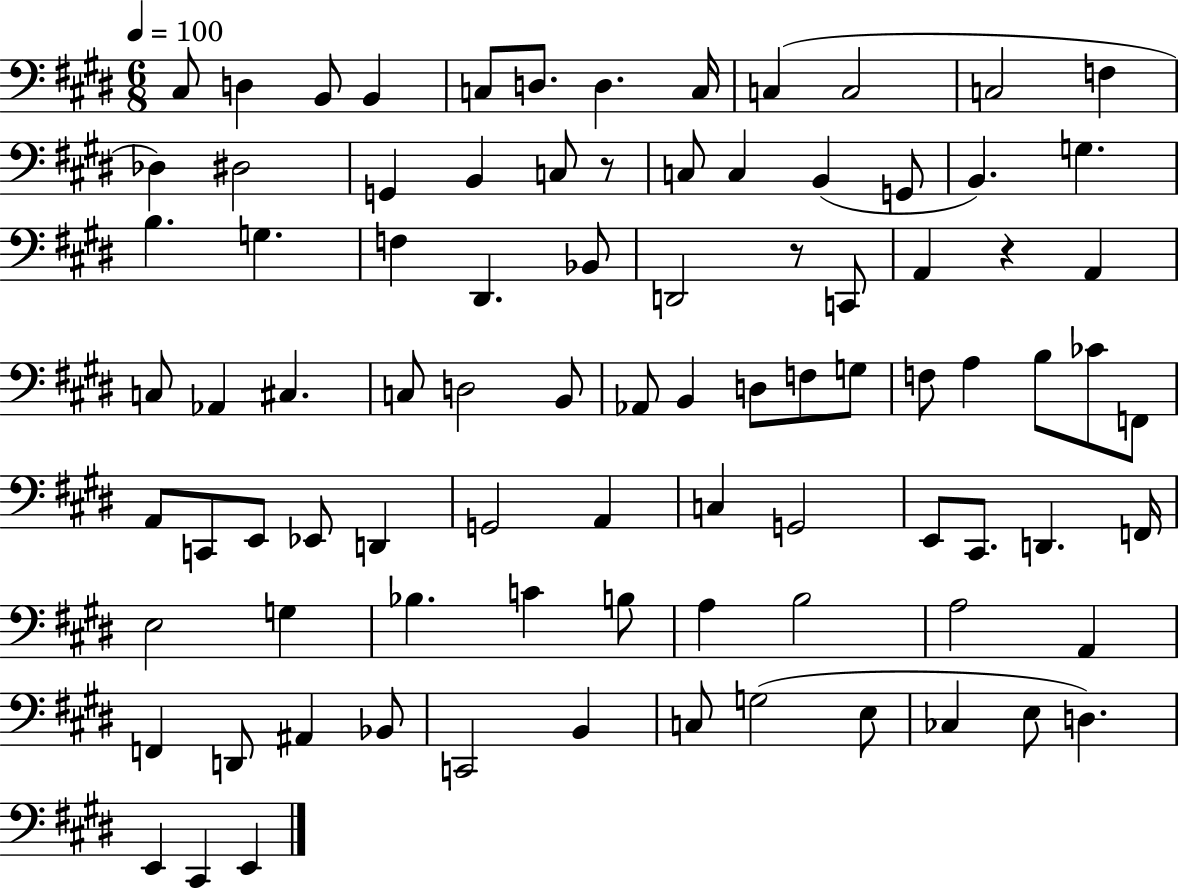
C#3/e D3/q B2/e B2/q C3/e D3/e. D3/q. C3/s C3/q C3/h C3/h F3/q Db3/q D#3/h G2/q B2/q C3/e R/e C3/e C3/q B2/q G2/e B2/q. G3/q. B3/q. G3/q. F3/q D#2/q. Bb2/e D2/h R/e C2/e A2/q R/q A2/q C3/e Ab2/q C#3/q. C3/e D3/h B2/e Ab2/e B2/q D3/e F3/e G3/e F3/e A3/q B3/e Cb4/e F2/e A2/e C2/e E2/e Eb2/e D2/q G2/h A2/q C3/q G2/h E2/e C#2/e. D2/q. F2/s E3/h G3/q Bb3/q. C4/q B3/e A3/q B3/h A3/h A2/q F2/q D2/e A#2/q Bb2/e C2/h B2/q C3/e G3/h E3/e Cb3/q E3/e D3/q. E2/q C#2/q E2/q